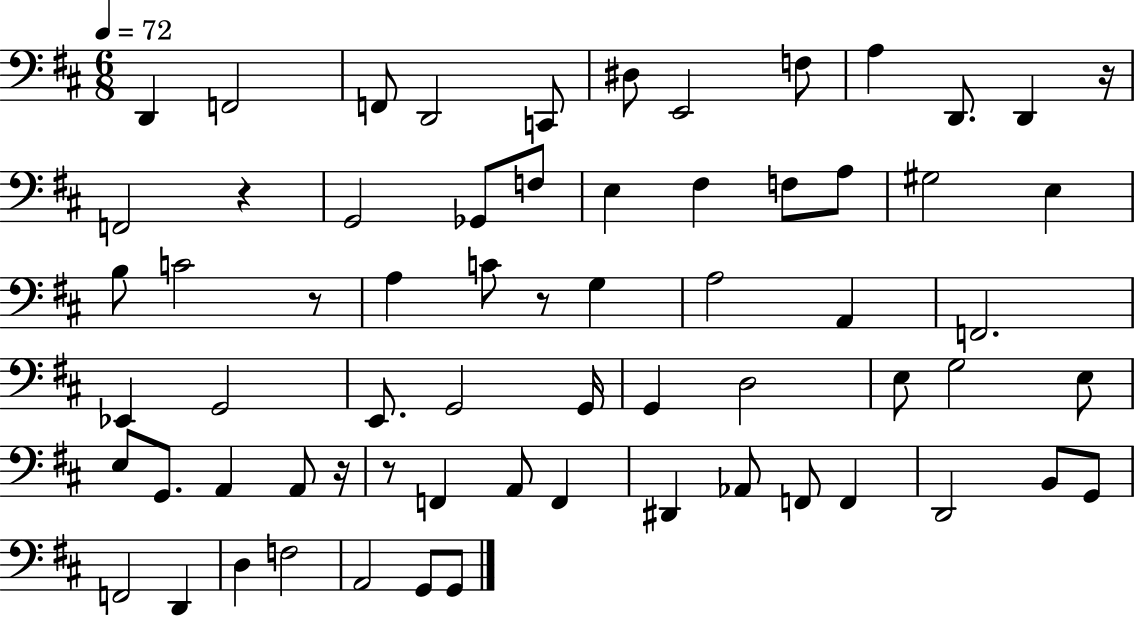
X:1
T:
M:6/8
L:1/8
Q:1/4=72
K:D clef=bass
D,,2 =F,,4 | =F,, D,,4 =C,, | ^D, E,,4 =F, | A,2 D,,3/2 D,,2 z/2 |
=F,,4 z2 | G,,4 _G,, =F, | E,2 F,2 =F, A, | ^G,4 E,2 |
B, =C4 z | A,2 =C z G,2 | A,4 A,,2 | =F,,6 |
_E,,2 G,,4 | E,,3/2 G,,4 G,,/2 | G,,2 D,4 | E, G,4 E, |
E, G,,3/2 A,,2 A,, z/2 | z =F,,2 A,, =F,,2 | ^D,,2 _A,, =F,, =F,,2 | D,,4 B,, G,, |
=F,,4 D,,2 | D,2 =F,4 | A,,4 G,, G,, |]